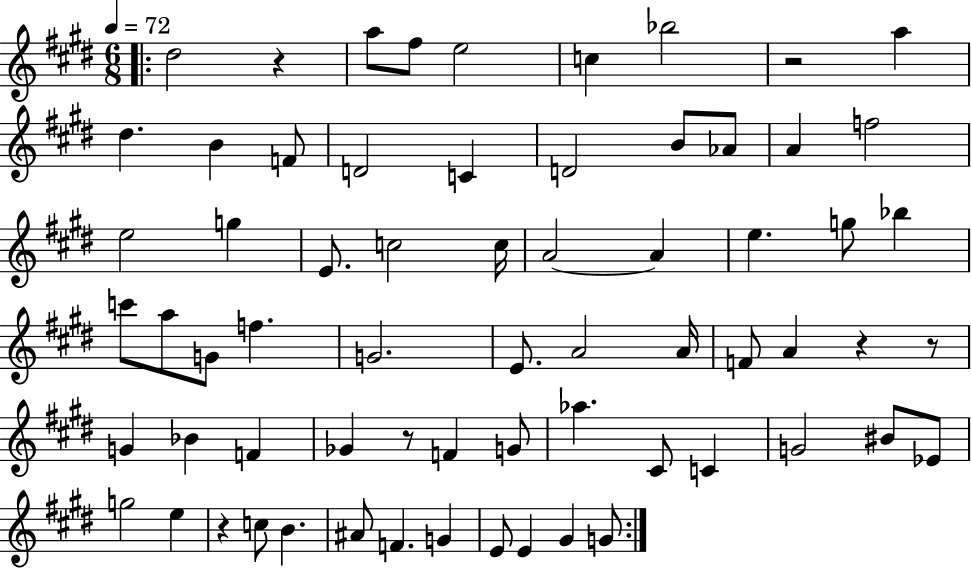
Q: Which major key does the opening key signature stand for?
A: E major